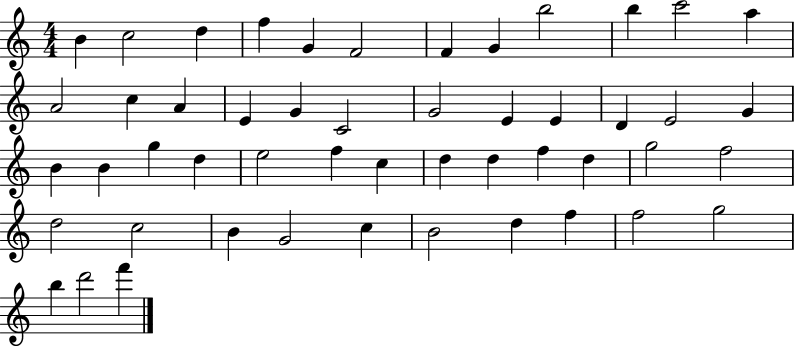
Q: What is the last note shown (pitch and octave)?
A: F6